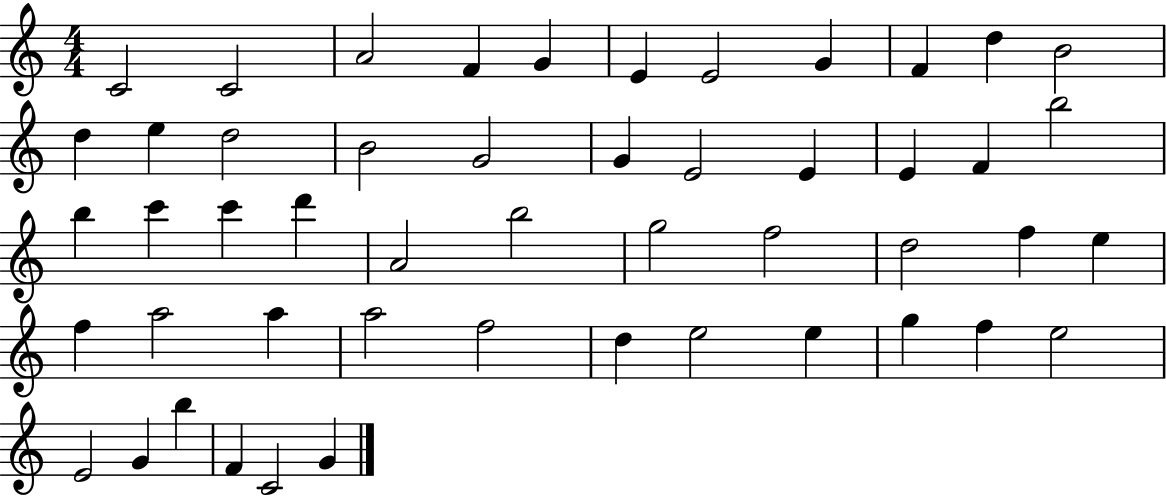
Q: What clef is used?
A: treble